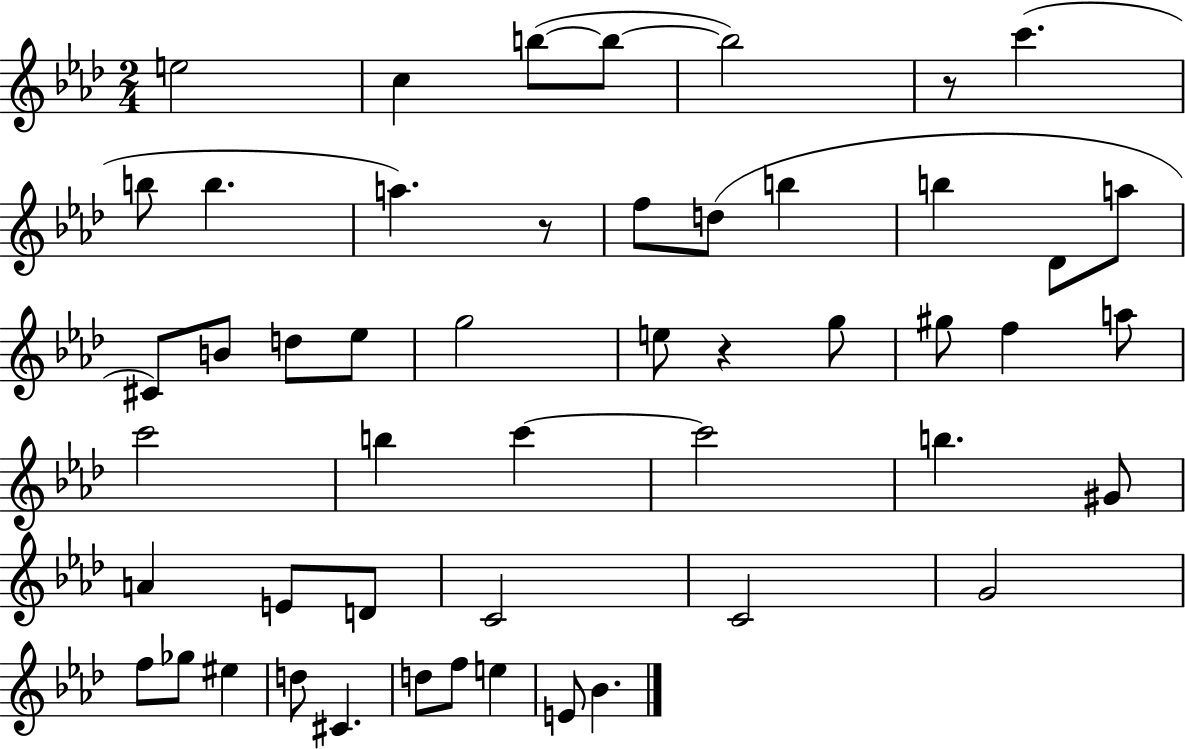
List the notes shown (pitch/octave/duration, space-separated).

E5/h C5/q B5/e B5/e B5/h R/e C6/q. B5/e B5/q. A5/q. R/e F5/e D5/e B5/q B5/q Db4/e A5/e C#4/e B4/e D5/e Eb5/e G5/h E5/e R/q G5/e G#5/e F5/q A5/e C6/h B5/q C6/q C6/h B5/q. G#4/e A4/q E4/e D4/e C4/h C4/h G4/h F5/e Gb5/e E#5/q D5/e C#4/q. D5/e F5/e E5/q E4/e Bb4/q.